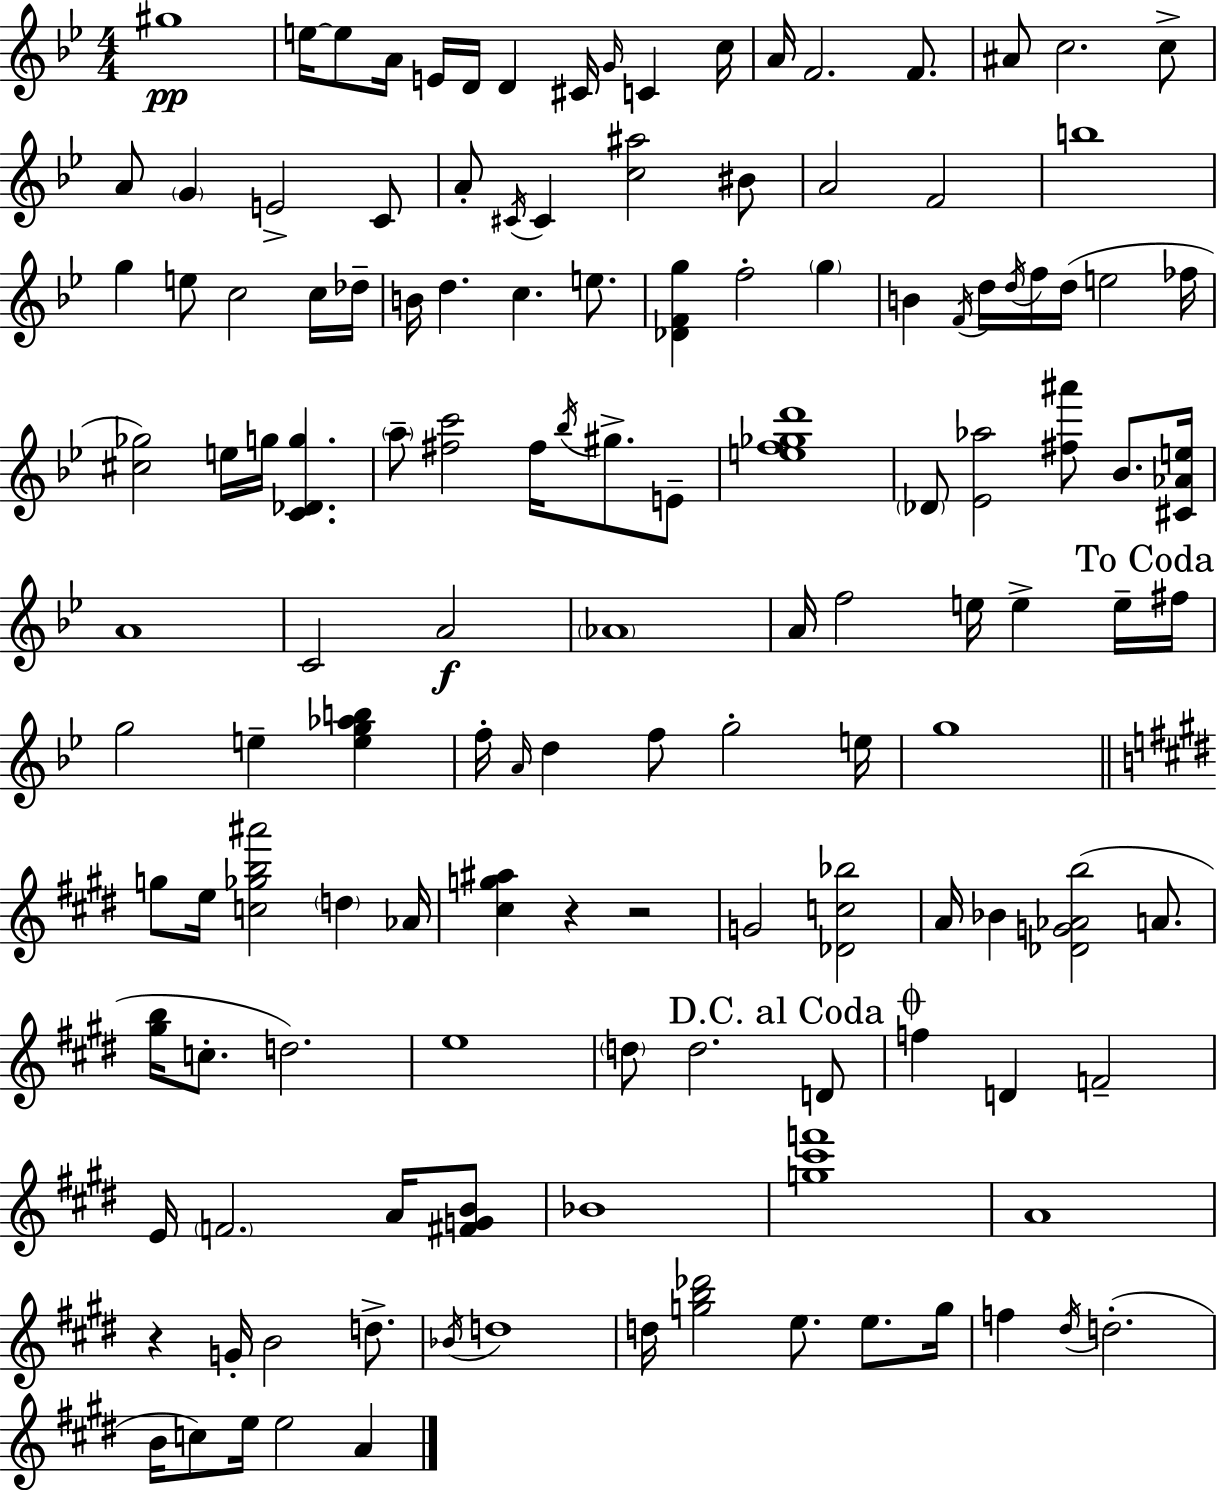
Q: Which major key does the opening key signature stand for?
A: Bb major